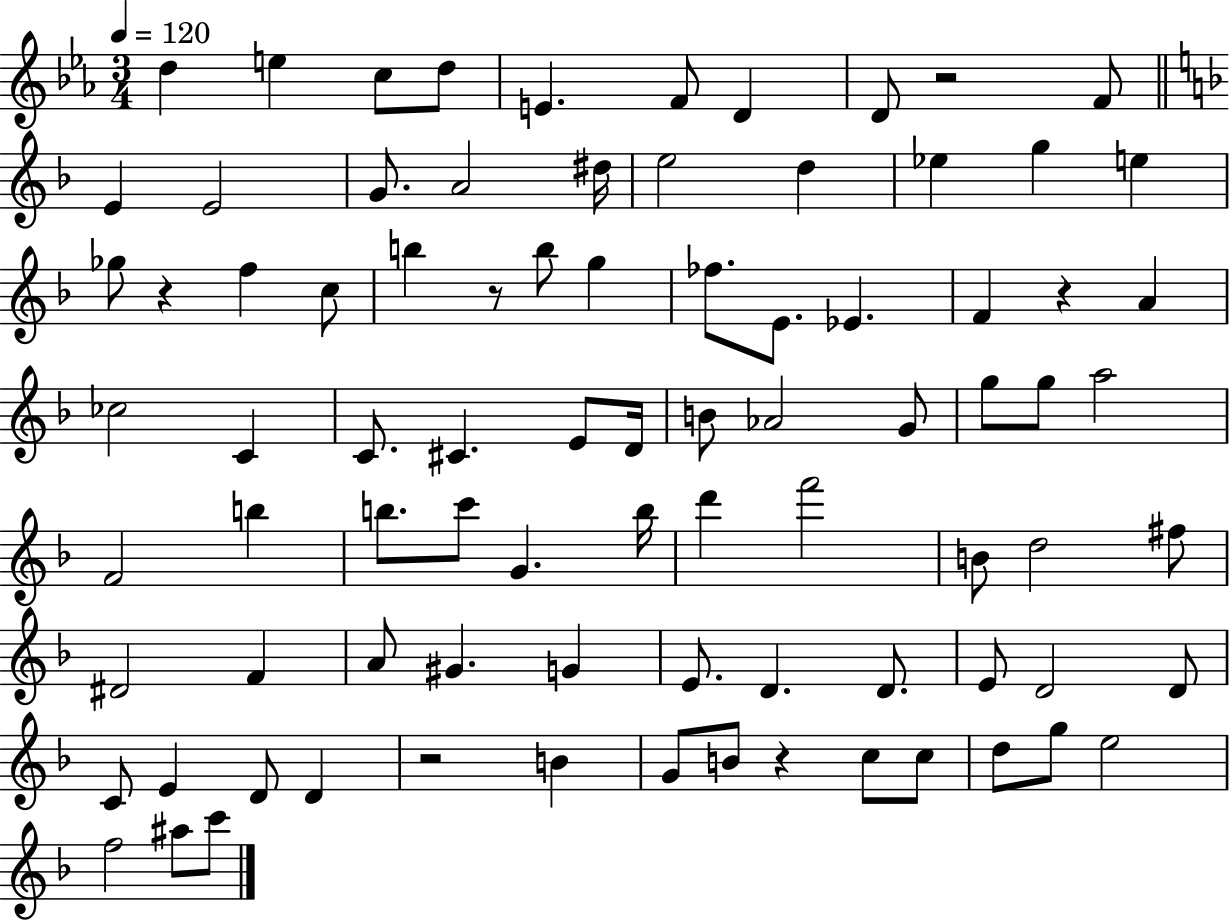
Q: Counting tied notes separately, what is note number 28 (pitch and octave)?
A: Eb4